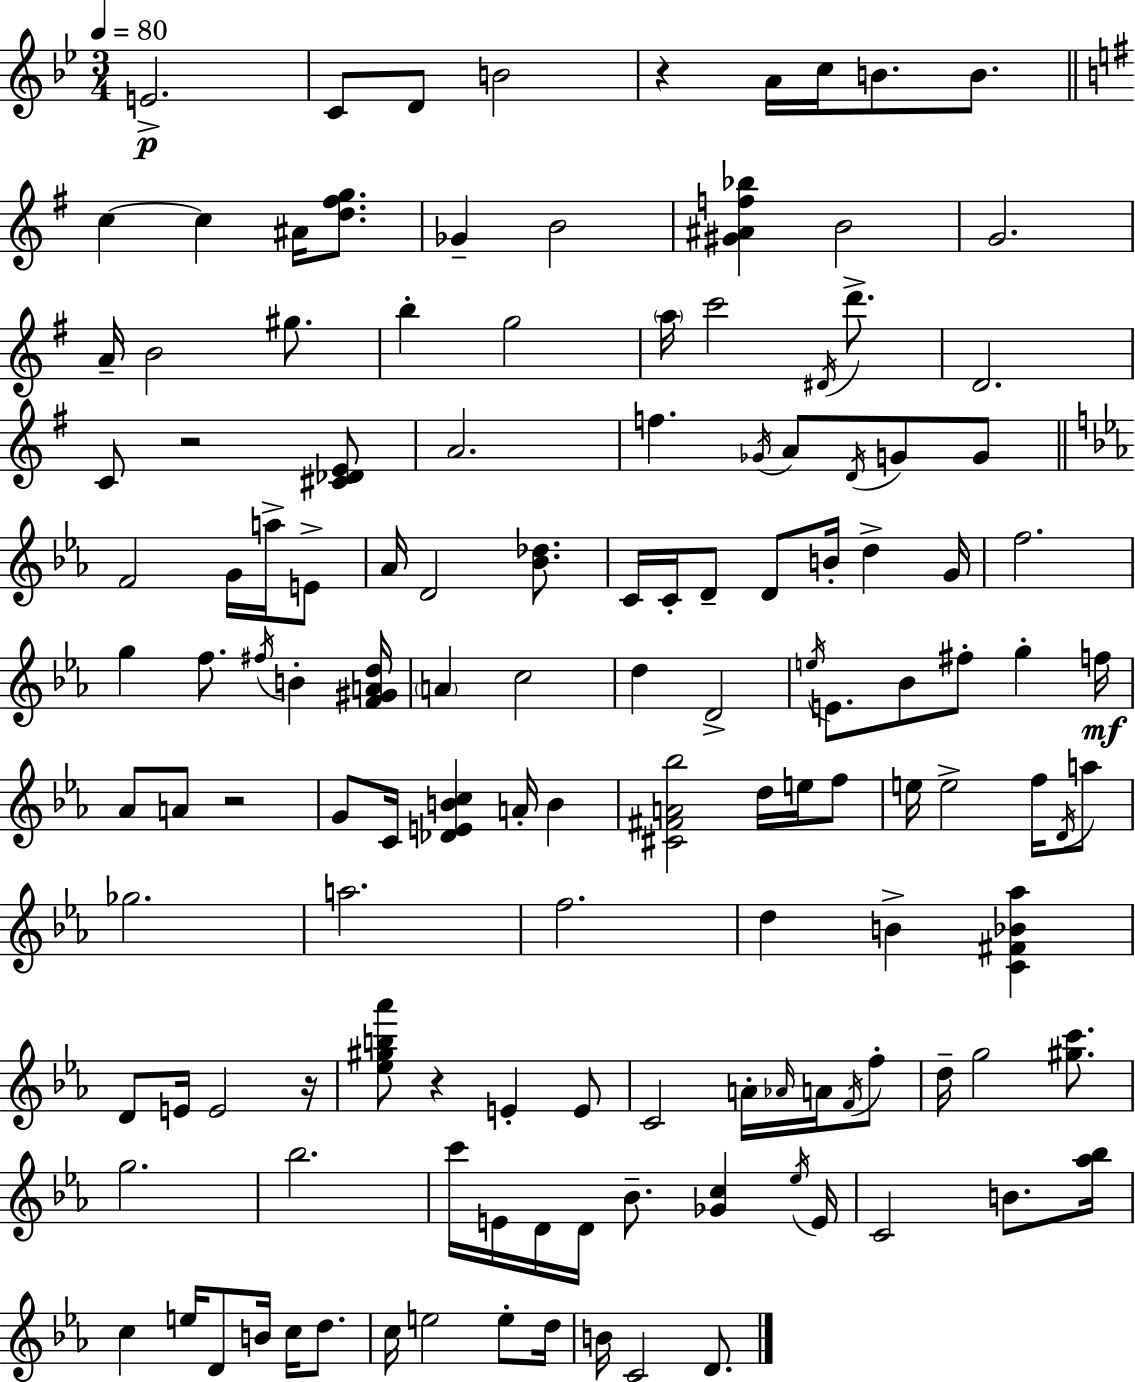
{
  \clef treble
  \numericTimeSignature
  \time 3/4
  \key g \minor
  \tempo 4 = 80
  e'2.->\p | c'8 d'8 b'2 | r4 a'16 c''16 b'8. b'8. | \bar "||" \break \key g \major c''4~ c''4 ais'16 <d'' fis'' g''>8. | ges'4-- b'2 | <gis' ais' f'' bes''>4 b'2 | g'2. | \break a'16-- b'2 gis''8. | b''4-. g''2 | \parenthesize a''16 c'''2 \acciaccatura { dis'16 } d'''8.-> | d'2. | \break c'8 r2 <cis' des' e'>8 | a'2. | f''4. \acciaccatura { ges'16 } a'8 \acciaccatura { d'16 } g'8 g'8 | \bar "||" \break \key c \minor f'2 g'16 a''16-> e'8-> | aes'16 d'2 <bes' des''>8. | c'16 c'16-. d'8-- d'8 b'16-. d''4-> g'16 | f''2. | \break g''4 f''8. \acciaccatura { fis''16 } b'4-. <f' gis' a' d''>16 | \parenthesize a'4 c''2 | d''4 d'2-> | \acciaccatura { e''16 } e'8. bes'8 fis''8-. g''4-. f''16\mf | \break aes'8 a'8 r2 | g'8 c'16 <des' e' b' c''>4 a'16-. b'4 | <cis' fis' a' bes''>2 d''16 e''16 f''8 | e''16 e''2-> f''16 \acciaccatura { d'16 } a''8 | \break ges''2. | a''2. | f''2. | d''4 b'4-> <c' fis' bes' aes''>4 | \break d'8 e'16 e'2 r16 | <ees'' gis'' b'' aes'''>8 r4 e'4-. e'8 | c'2 a'16-. \grace { aes'16 } a'16 \acciaccatura { f'16 } f''8-. | d''16-- g''2 <gis'' c'''>8. | \break g''2. | bes''2. | c'''16 e'16 d'16 d'16 bes'8.-- <ges' c''>4 \acciaccatura { ees''16 } e'16 | c'2 b'8. <aes'' bes''>16 | \break c''4 e''16 d'8 b'16 c''16 d''8. | c''16 e''2 e''8-. d''16 | b'16 c'2 d'8. | \bar "|."
}